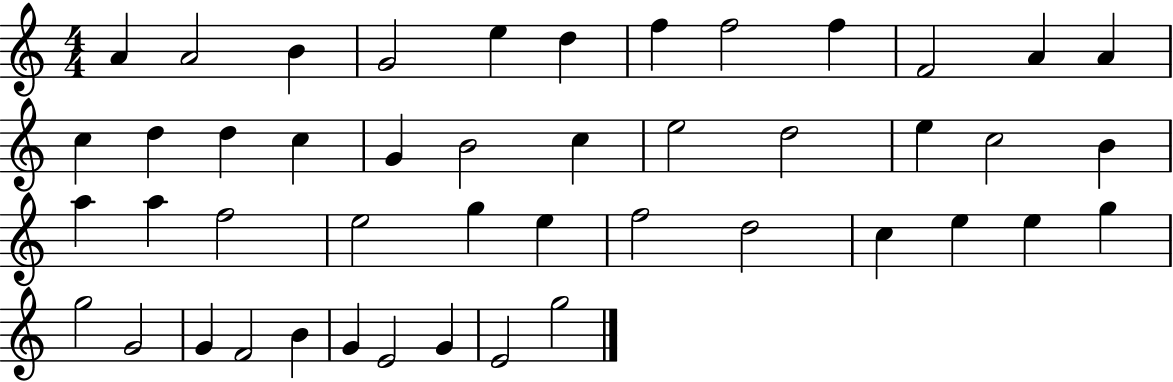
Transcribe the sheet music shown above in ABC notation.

X:1
T:
M:4/4
L:1/8
K:C
A2 A4 B2 | G4 e2 d2 | f2 f4 f2 | F4 A2 A2 |
c2 d2 d2 c2 | G2 B4 c2 | e4 d4 | e2 c4 B2 |
a2 a2 f4 | e4 g2 e2 | f4 d4 | c2 e2 e2 g2 |
g4 G4 | G2 F4 B2 | G2 E4 G2 | E4 g4 |]